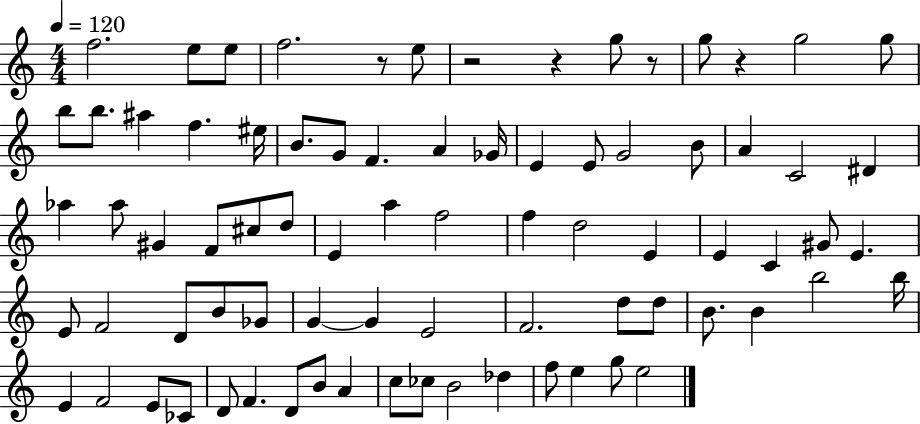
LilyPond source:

{
  \clef treble
  \numericTimeSignature
  \time 4/4
  \key c \major
  \tempo 4 = 120
  f''2. e''8 e''8 | f''2. r8 e''8 | r2 r4 g''8 r8 | g''8 r4 g''2 g''8 | \break b''8 b''8. ais''4 f''4. eis''16 | b'8. g'8 f'4. a'4 ges'16 | e'4 e'8 g'2 b'8 | a'4 c'2 dis'4 | \break aes''4 aes''8 gis'4 f'8 cis''8 d''8 | e'4 a''4 f''2 | f''4 d''2 e'4 | e'4 c'4 gis'8 e'4. | \break e'8 f'2 d'8 b'8 ges'8 | g'4~ g'4 e'2 | f'2. d''8 d''8 | b'8. b'4 b''2 b''16 | \break e'4 f'2 e'8 ces'8 | d'8 f'4. d'8 b'8 a'4 | c''8 ces''8 b'2 des''4 | f''8 e''4 g''8 e''2 | \break \bar "|."
}